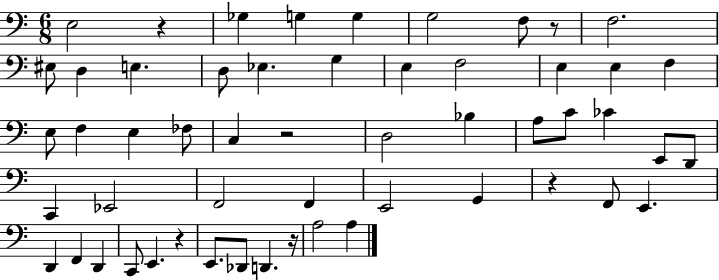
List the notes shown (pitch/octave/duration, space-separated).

E3/h R/q Gb3/q G3/q G3/q G3/h F3/e R/e F3/h. E#3/e D3/q E3/q. D3/e Eb3/q. G3/q E3/q F3/h E3/q E3/q F3/q E3/e F3/q E3/q Fb3/e C3/q R/h D3/h Bb3/q A3/e C4/e Cb4/q E2/e D2/e C2/q Eb2/h F2/h F2/q E2/h G2/q R/q F2/e E2/q. D2/q F2/q D2/q C2/e E2/q. R/q E2/e. Db2/e D2/q. R/s A3/h A3/q